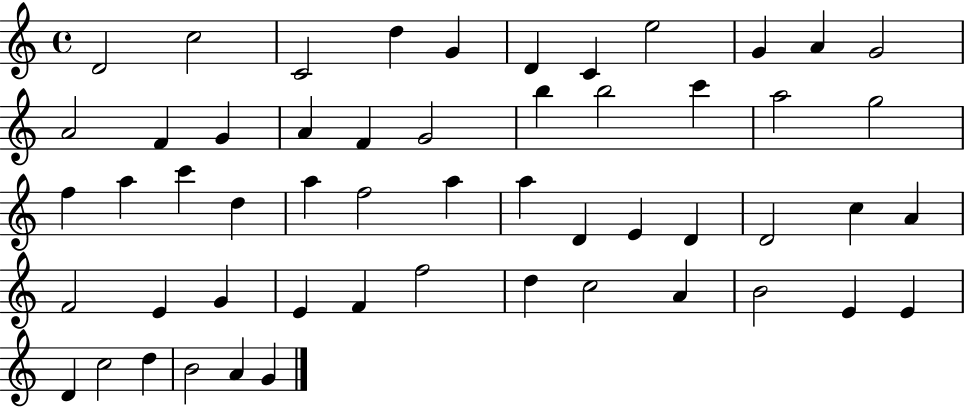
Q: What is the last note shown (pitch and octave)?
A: G4